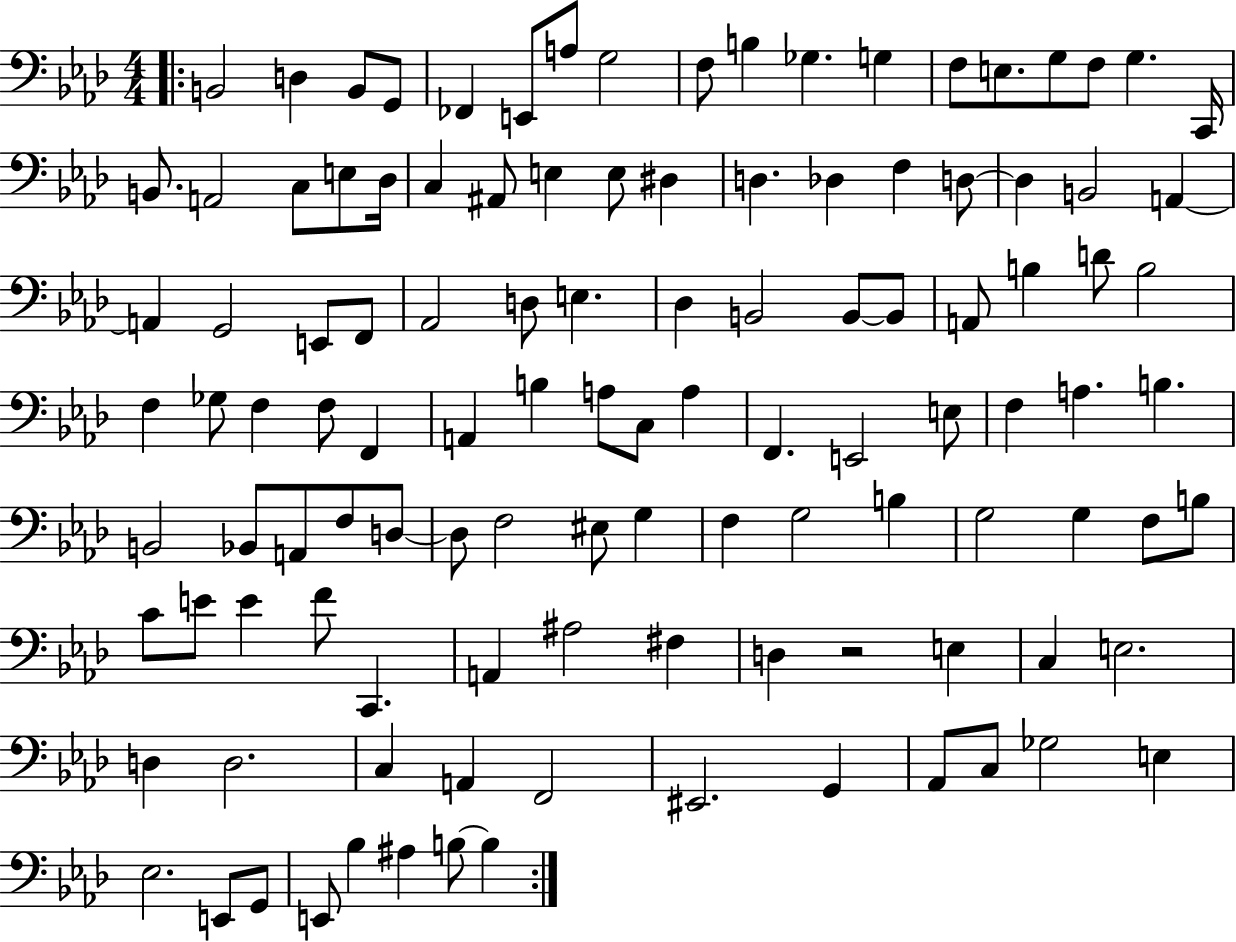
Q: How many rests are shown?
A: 1